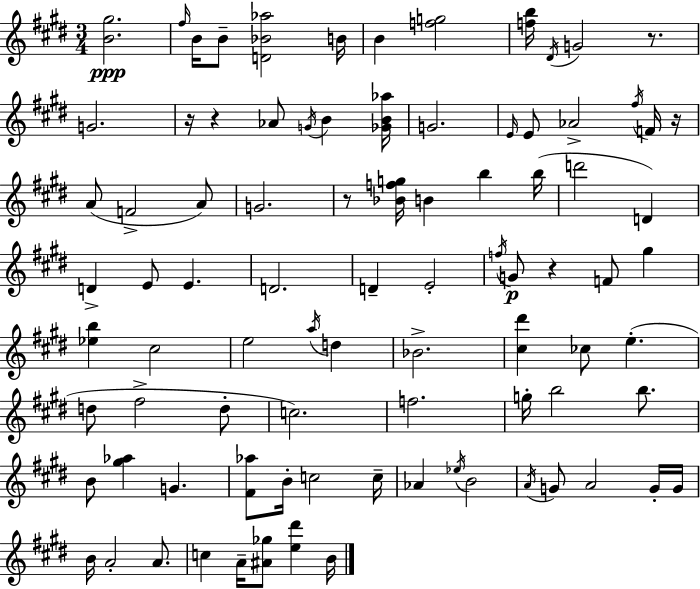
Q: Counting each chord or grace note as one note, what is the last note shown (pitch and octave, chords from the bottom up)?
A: B4